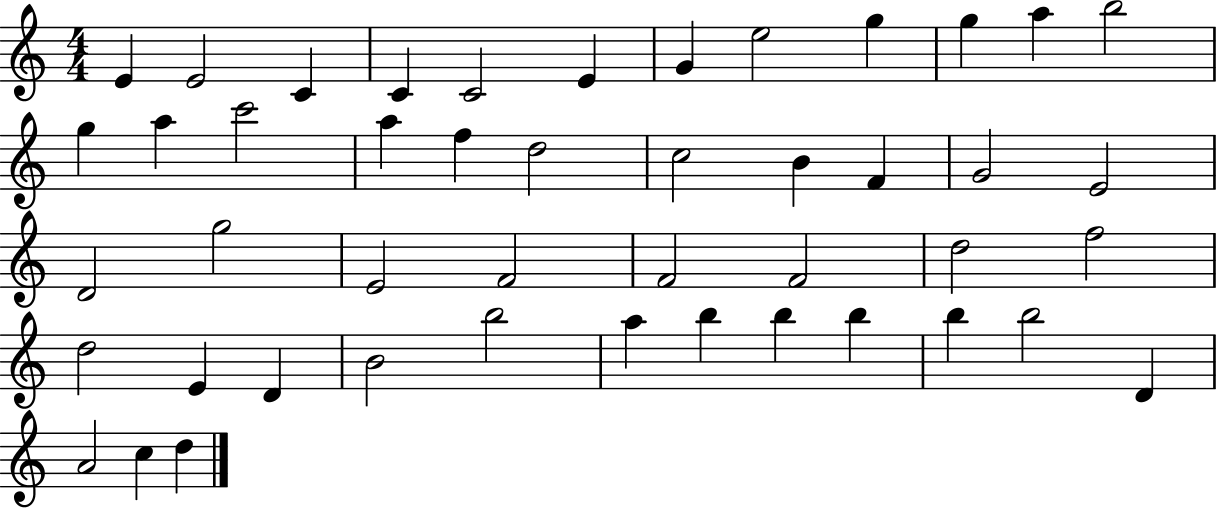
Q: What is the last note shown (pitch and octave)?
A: D5